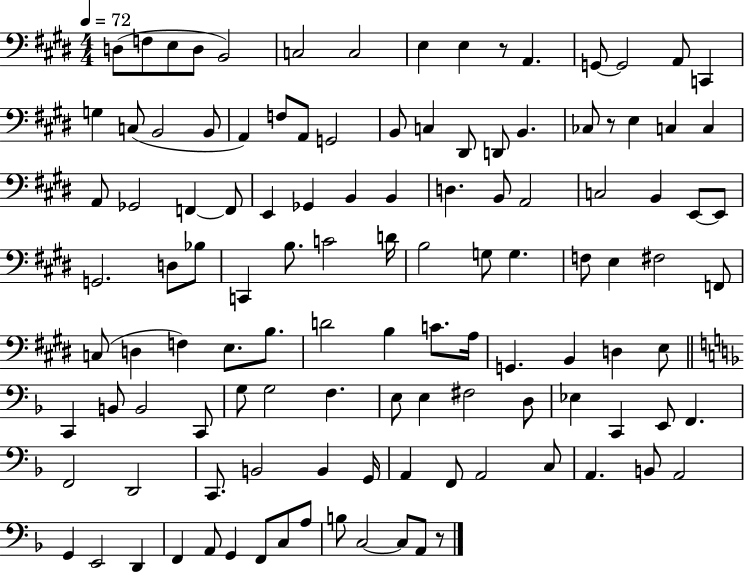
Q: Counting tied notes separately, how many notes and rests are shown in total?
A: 117